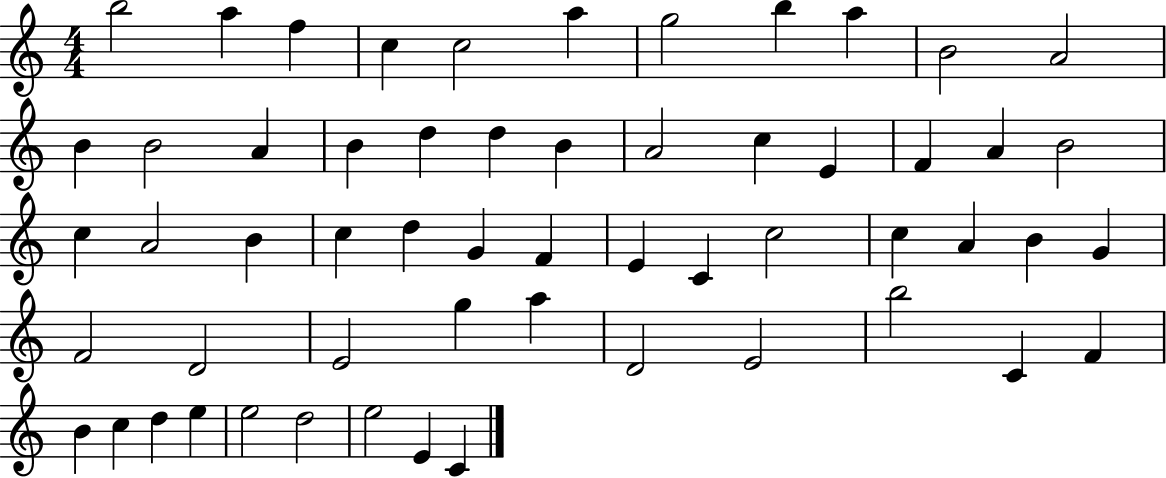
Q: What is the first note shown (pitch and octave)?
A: B5